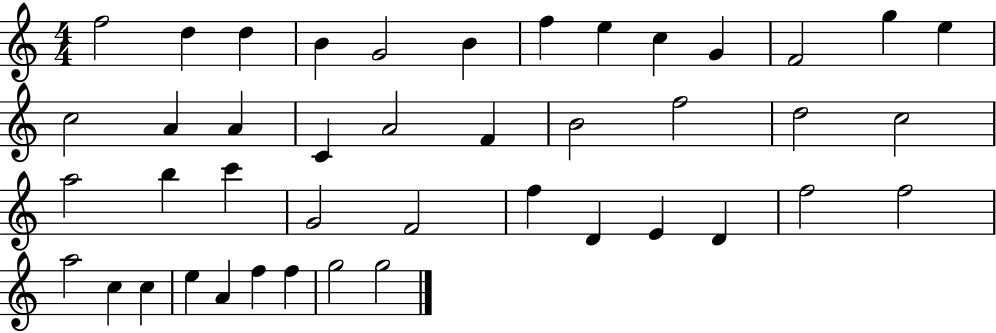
{
  \clef treble
  \numericTimeSignature
  \time 4/4
  \key c \major
  f''2 d''4 d''4 | b'4 g'2 b'4 | f''4 e''4 c''4 g'4 | f'2 g''4 e''4 | \break c''2 a'4 a'4 | c'4 a'2 f'4 | b'2 f''2 | d''2 c''2 | \break a''2 b''4 c'''4 | g'2 f'2 | f''4 d'4 e'4 d'4 | f''2 f''2 | \break a''2 c''4 c''4 | e''4 a'4 f''4 f''4 | g''2 g''2 | \bar "|."
}